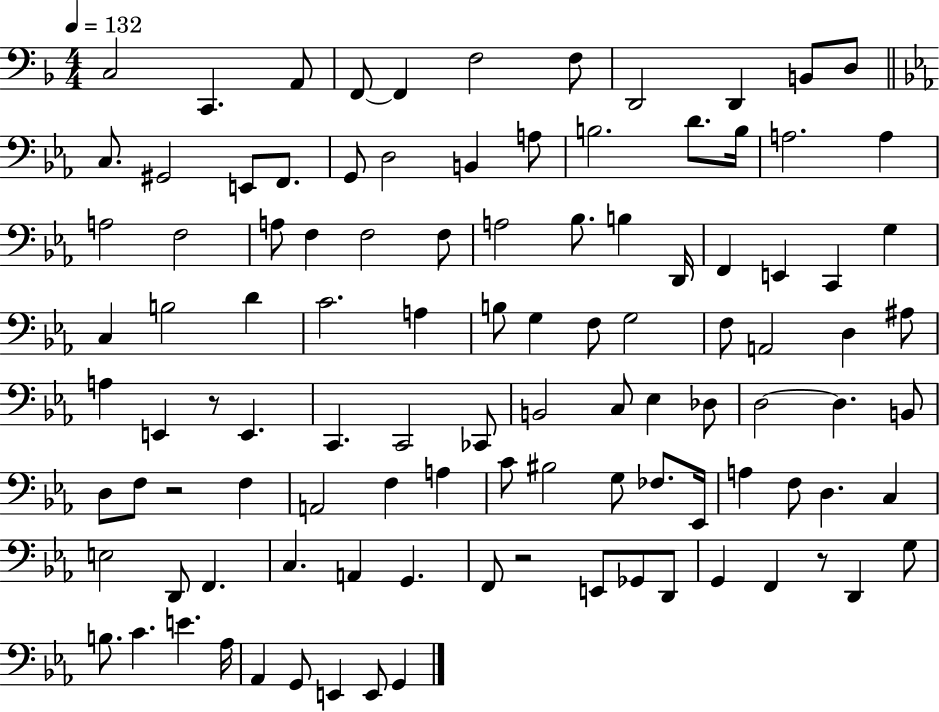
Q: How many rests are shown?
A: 4